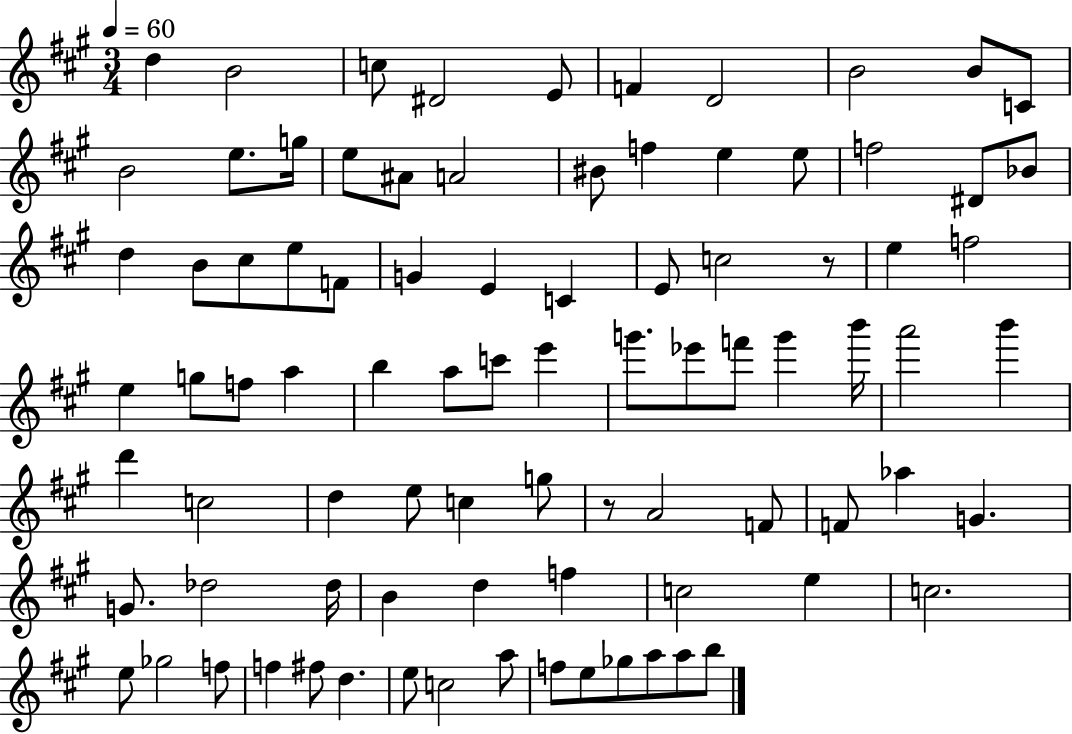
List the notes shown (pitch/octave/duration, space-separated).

D5/q B4/h C5/e D#4/h E4/e F4/q D4/h B4/h B4/e C4/e B4/h E5/e. G5/s E5/e A#4/e A4/h B#4/e F5/q E5/q E5/e F5/h D#4/e Bb4/e D5/q B4/e C#5/e E5/e F4/e G4/q E4/q C4/q E4/e C5/h R/e E5/q F5/h E5/q G5/e F5/e A5/q B5/q A5/e C6/e E6/q G6/e. Eb6/e F6/e G6/q B6/s A6/h B6/q D6/q C5/h D5/q E5/e C5/q G5/e R/e A4/h F4/e F4/e Ab5/q G4/q. G4/e. Db5/h Db5/s B4/q D5/q F5/q C5/h E5/q C5/h. E5/e Gb5/h F5/e F5/q F#5/e D5/q. E5/e C5/h A5/e F5/e E5/e Gb5/e A5/e A5/e B5/e